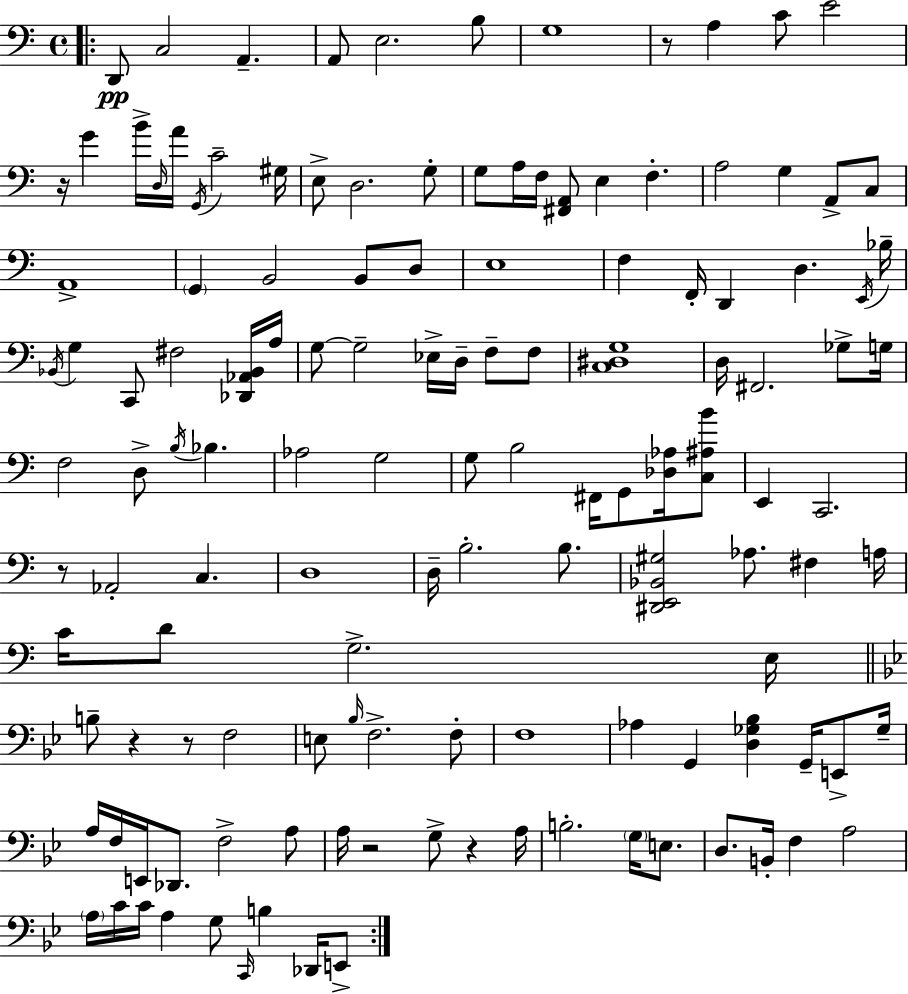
D2/e C3/h A2/q. A2/e E3/h. B3/e G3/w R/e A3/q C4/e E4/h R/s G4/q B4/s {D3/s} A4/s {G2/s} C4/h G#3/s E3/e D3/h. G3/e G3/e A3/s F3/s [F#2,A2]/e E3/q F3/q. A3/h G3/q A2/e C3/e A2/w G2/q B2/h B2/e D3/e E3/w F3/q F2/s D2/q D3/q. {E2/s} Bb3/s {Bb2/s} G3/q C2/e F#3/h [Db2,Ab2,Bb2]/s A3/s G3/e G3/h Eb3/s D3/s F3/e F3/e [C3,D#3,G3]/w D3/s F#2/h. Gb3/e G3/s F3/h D3/e {B3/s} Bb3/q. Ab3/h G3/h G3/e B3/h F#2/s G2/e [Db3,Ab3]/s [C3,A#3,B4]/e E2/q C2/h. R/e Ab2/h C3/q. D3/w D3/s B3/h. B3/e. [D#2,E2,Bb2,G#3]/h Ab3/e. F#3/q A3/s C4/s D4/e G3/h. E3/s B3/e R/q R/e F3/h E3/e {Bb3/s} F3/h. F3/e F3/w Ab3/q G2/q [D3,Gb3,Bb3]/q G2/s E2/e Gb3/s A3/s F3/s E2/s Db2/e. F3/h A3/e A3/s R/h G3/e R/q A3/s B3/h. G3/s E3/e. D3/e. B2/s F3/q A3/h A3/s C4/s C4/s A3/q G3/e {C2/s} B3/q Db2/s E2/e